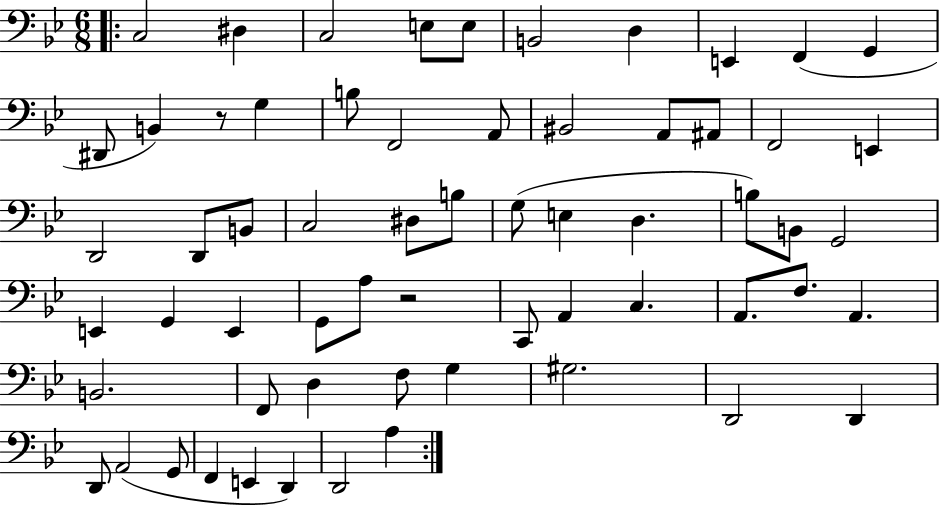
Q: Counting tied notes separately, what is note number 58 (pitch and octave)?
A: D2